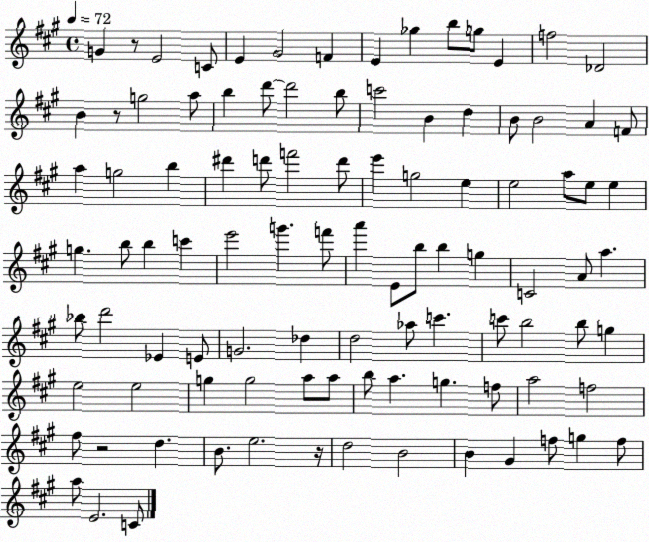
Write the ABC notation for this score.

X:1
T:
M:C
L:1/8
Q:1/4=72
K:A
=G2 z E4 =C | E2 G4 =F2 | E2 _g2 b =g E2 | =f4 _D4 |
B2 z =g4 a | b2 d'- d'4 b | =c'4 B2 d2 | B B4 A2 =F |
a2 =g4 b2 | ^d'2 =d' =f'4 =d' | e'2 =g4 e2 | e4 a e e2 |
=g3 b b2 =c'2 | e'4 =g'3 =f' | a'2 E b b2 =g2 | =C4 A a3 |
_b d'4 _E2 =E | =G6 _d2 | d4 _a =c'3 | =c' b4 b =g2 |
e4 e4 | =g2 =g4 a a | b a3 =g3 =f | a4 =f4 |
f z4 d3 | B3/2 e6 z/2 | d4 B4 | B2 G2 =f =g2 =f |
a E6 =C |]